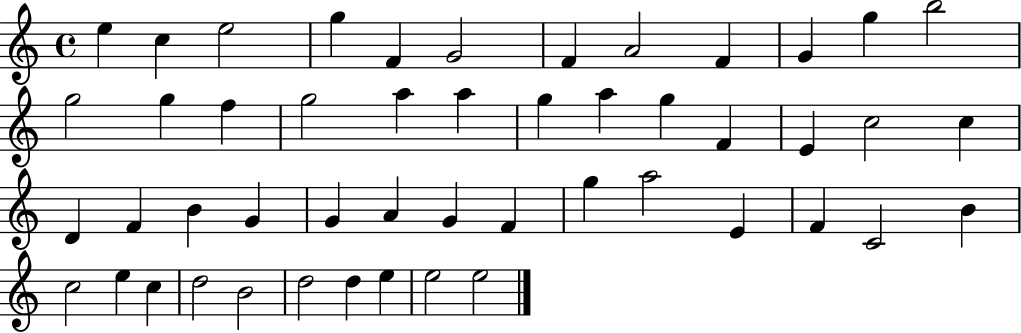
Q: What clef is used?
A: treble